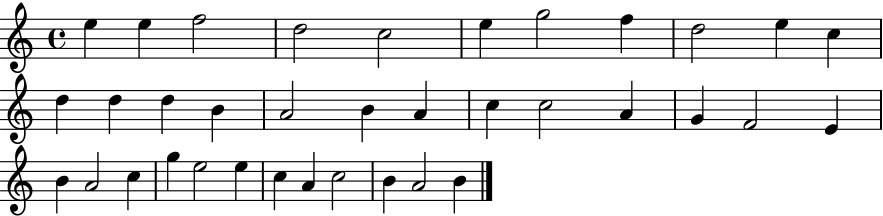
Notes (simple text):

E5/q E5/q F5/h D5/h C5/h E5/q G5/h F5/q D5/h E5/q C5/q D5/q D5/q D5/q B4/q A4/h B4/q A4/q C5/q C5/h A4/q G4/q F4/h E4/q B4/q A4/h C5/q G5/q E5/h E5/q C5/q A4/q C5/h B4/q A4/h B4/q